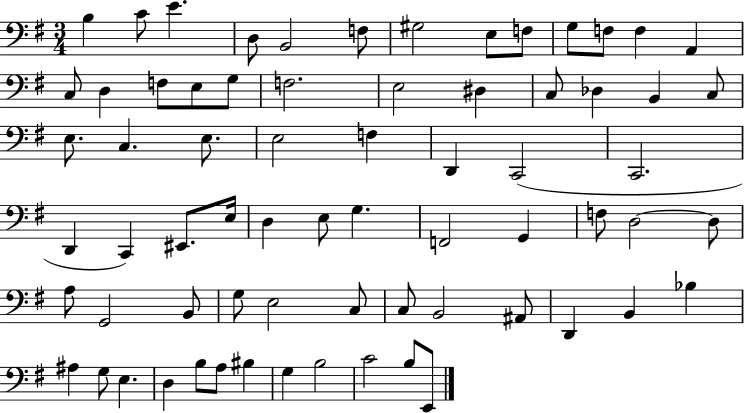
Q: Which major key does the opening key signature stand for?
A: G major